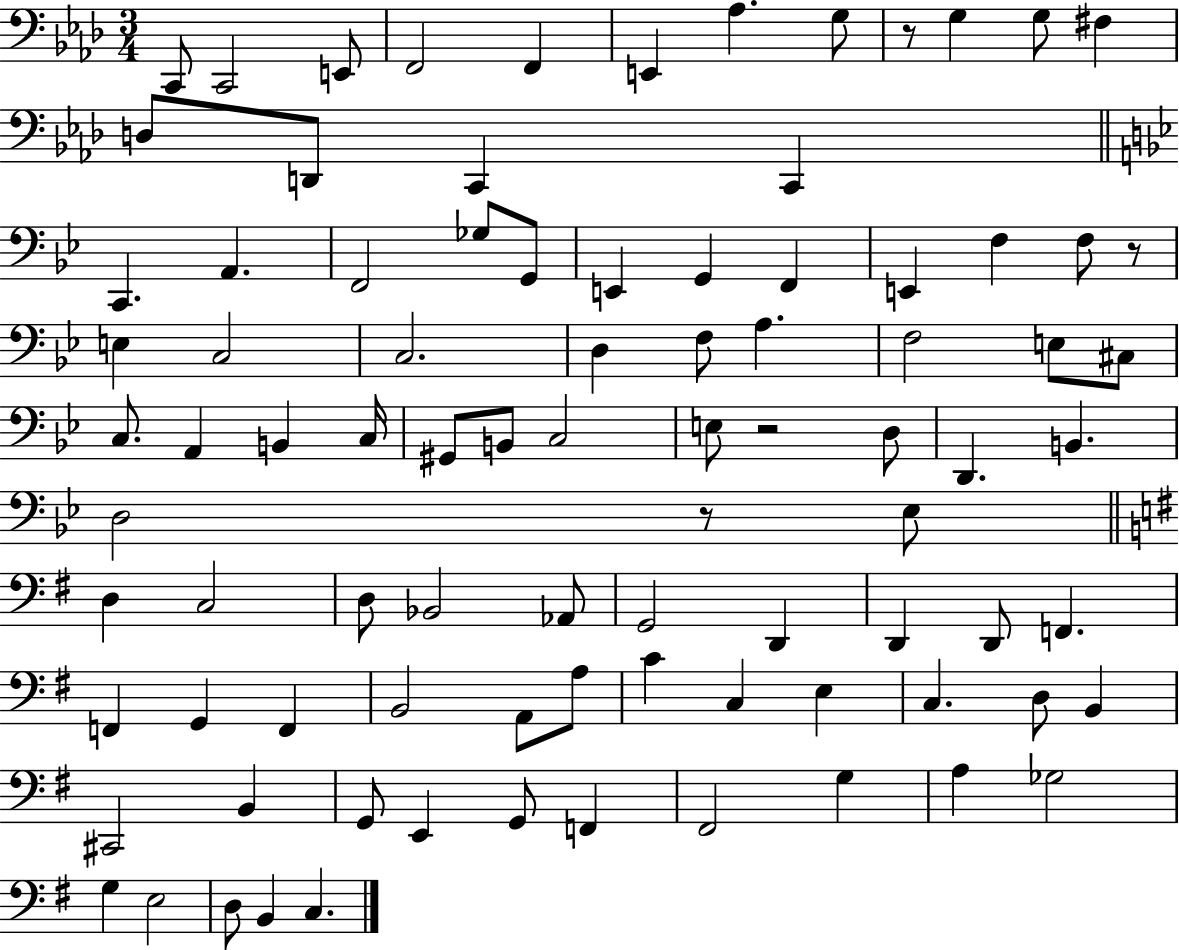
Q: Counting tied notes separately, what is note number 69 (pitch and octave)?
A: D3